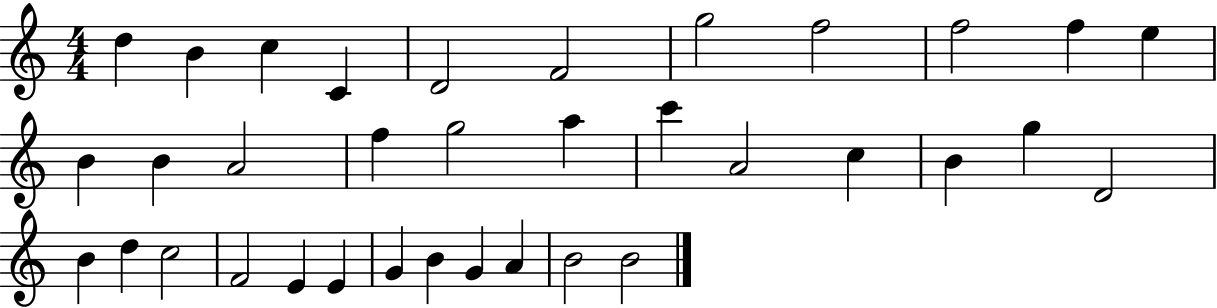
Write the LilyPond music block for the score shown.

{
  \clef treble
  \numericTimeSignature
  \time 4/4
  \key c \major
  d''4 b'4 c''4 c'4 | d'2 f'2 | g''2 f''2 | f''2 f''4 e''4 | \break b'4 b'4 a'2 | f''4 g''2 a''4 | c'''4 a'2 c''4 | b'4 g''4 d'2 | \break b'4 d''4 c''2 | f'2 e'4 e'4 | g'4 b'4 g'4 a'4 | b'2 b'2 | \break \bar "|."
}